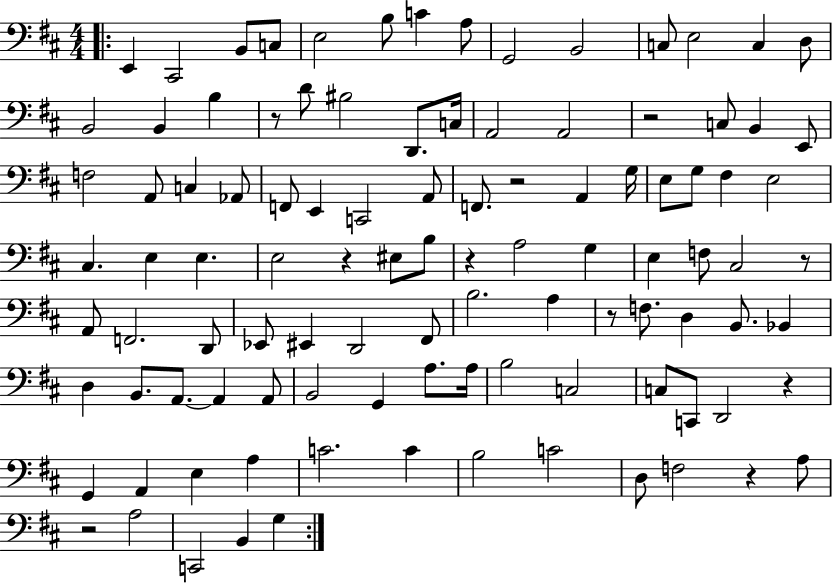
E2/q C#2/h B2/e C3/e E3/h B3/e C4/q A3/e G2/h B2/h C3/e E3/h C3/q D3/e B2/h B2/q B3/q R/e D4/e B#3/h D2/e. C3/s A2/h A2/h R/h C3/e B2/q E2/e F3/h A2/e C3/q Ab2/e F2/e E2/q C2/h A2/e F2/e. R/h A2/q G3/s E3/e G3/e F#3/q E3/h C#3/q. E3/q E3/q. E3/h R/q E#3/e B3/e R/q A3/h G3/q E3/q F3/e C#3/h R/e A2/e F2/h. D2/e Eb2/e E#2/q D2/h F#2/e B3/h. A3/q R/e F3/e. D3/q B2/e. Bb2/q D3/q B2/e. A2/e. A2/q A2/e B2/h G2/q A3/e. A3/s B3/h C3/h C3/e C2/e D2/h R/q G2/q A2/q E3/q A3/q C4/h. C4/q B3/h C4/h D3/e F3/h R/q A3/e R/h A3/h C2/h B2/q G3/q